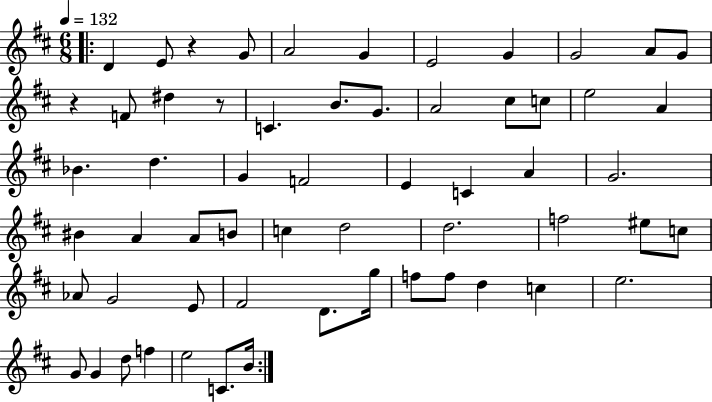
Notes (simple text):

D4/q E4/e R/q G4/e A4/h G4/q E4/h G4/q G4/h A4/e G4/e R/q F4/e D#5/q R/e C4/q. B4/e. G4/e. A4/h C#5/e C5/e E5/h A4/q Bb4/q. D5/q. G4/q F4/h E4/q C4/q A4/q G4/h. B#4/q A4/q A4/e B4/e C5/q D5/h D5/h. F5/h E#5/e C5/e Ab4/e G4/h E4/e F#4/h D4/e. G5/s F5/e F5/e D5/q C5/q E5/h. G4/e G4/q D5/e F5/q E5/h C4/e. B4/s